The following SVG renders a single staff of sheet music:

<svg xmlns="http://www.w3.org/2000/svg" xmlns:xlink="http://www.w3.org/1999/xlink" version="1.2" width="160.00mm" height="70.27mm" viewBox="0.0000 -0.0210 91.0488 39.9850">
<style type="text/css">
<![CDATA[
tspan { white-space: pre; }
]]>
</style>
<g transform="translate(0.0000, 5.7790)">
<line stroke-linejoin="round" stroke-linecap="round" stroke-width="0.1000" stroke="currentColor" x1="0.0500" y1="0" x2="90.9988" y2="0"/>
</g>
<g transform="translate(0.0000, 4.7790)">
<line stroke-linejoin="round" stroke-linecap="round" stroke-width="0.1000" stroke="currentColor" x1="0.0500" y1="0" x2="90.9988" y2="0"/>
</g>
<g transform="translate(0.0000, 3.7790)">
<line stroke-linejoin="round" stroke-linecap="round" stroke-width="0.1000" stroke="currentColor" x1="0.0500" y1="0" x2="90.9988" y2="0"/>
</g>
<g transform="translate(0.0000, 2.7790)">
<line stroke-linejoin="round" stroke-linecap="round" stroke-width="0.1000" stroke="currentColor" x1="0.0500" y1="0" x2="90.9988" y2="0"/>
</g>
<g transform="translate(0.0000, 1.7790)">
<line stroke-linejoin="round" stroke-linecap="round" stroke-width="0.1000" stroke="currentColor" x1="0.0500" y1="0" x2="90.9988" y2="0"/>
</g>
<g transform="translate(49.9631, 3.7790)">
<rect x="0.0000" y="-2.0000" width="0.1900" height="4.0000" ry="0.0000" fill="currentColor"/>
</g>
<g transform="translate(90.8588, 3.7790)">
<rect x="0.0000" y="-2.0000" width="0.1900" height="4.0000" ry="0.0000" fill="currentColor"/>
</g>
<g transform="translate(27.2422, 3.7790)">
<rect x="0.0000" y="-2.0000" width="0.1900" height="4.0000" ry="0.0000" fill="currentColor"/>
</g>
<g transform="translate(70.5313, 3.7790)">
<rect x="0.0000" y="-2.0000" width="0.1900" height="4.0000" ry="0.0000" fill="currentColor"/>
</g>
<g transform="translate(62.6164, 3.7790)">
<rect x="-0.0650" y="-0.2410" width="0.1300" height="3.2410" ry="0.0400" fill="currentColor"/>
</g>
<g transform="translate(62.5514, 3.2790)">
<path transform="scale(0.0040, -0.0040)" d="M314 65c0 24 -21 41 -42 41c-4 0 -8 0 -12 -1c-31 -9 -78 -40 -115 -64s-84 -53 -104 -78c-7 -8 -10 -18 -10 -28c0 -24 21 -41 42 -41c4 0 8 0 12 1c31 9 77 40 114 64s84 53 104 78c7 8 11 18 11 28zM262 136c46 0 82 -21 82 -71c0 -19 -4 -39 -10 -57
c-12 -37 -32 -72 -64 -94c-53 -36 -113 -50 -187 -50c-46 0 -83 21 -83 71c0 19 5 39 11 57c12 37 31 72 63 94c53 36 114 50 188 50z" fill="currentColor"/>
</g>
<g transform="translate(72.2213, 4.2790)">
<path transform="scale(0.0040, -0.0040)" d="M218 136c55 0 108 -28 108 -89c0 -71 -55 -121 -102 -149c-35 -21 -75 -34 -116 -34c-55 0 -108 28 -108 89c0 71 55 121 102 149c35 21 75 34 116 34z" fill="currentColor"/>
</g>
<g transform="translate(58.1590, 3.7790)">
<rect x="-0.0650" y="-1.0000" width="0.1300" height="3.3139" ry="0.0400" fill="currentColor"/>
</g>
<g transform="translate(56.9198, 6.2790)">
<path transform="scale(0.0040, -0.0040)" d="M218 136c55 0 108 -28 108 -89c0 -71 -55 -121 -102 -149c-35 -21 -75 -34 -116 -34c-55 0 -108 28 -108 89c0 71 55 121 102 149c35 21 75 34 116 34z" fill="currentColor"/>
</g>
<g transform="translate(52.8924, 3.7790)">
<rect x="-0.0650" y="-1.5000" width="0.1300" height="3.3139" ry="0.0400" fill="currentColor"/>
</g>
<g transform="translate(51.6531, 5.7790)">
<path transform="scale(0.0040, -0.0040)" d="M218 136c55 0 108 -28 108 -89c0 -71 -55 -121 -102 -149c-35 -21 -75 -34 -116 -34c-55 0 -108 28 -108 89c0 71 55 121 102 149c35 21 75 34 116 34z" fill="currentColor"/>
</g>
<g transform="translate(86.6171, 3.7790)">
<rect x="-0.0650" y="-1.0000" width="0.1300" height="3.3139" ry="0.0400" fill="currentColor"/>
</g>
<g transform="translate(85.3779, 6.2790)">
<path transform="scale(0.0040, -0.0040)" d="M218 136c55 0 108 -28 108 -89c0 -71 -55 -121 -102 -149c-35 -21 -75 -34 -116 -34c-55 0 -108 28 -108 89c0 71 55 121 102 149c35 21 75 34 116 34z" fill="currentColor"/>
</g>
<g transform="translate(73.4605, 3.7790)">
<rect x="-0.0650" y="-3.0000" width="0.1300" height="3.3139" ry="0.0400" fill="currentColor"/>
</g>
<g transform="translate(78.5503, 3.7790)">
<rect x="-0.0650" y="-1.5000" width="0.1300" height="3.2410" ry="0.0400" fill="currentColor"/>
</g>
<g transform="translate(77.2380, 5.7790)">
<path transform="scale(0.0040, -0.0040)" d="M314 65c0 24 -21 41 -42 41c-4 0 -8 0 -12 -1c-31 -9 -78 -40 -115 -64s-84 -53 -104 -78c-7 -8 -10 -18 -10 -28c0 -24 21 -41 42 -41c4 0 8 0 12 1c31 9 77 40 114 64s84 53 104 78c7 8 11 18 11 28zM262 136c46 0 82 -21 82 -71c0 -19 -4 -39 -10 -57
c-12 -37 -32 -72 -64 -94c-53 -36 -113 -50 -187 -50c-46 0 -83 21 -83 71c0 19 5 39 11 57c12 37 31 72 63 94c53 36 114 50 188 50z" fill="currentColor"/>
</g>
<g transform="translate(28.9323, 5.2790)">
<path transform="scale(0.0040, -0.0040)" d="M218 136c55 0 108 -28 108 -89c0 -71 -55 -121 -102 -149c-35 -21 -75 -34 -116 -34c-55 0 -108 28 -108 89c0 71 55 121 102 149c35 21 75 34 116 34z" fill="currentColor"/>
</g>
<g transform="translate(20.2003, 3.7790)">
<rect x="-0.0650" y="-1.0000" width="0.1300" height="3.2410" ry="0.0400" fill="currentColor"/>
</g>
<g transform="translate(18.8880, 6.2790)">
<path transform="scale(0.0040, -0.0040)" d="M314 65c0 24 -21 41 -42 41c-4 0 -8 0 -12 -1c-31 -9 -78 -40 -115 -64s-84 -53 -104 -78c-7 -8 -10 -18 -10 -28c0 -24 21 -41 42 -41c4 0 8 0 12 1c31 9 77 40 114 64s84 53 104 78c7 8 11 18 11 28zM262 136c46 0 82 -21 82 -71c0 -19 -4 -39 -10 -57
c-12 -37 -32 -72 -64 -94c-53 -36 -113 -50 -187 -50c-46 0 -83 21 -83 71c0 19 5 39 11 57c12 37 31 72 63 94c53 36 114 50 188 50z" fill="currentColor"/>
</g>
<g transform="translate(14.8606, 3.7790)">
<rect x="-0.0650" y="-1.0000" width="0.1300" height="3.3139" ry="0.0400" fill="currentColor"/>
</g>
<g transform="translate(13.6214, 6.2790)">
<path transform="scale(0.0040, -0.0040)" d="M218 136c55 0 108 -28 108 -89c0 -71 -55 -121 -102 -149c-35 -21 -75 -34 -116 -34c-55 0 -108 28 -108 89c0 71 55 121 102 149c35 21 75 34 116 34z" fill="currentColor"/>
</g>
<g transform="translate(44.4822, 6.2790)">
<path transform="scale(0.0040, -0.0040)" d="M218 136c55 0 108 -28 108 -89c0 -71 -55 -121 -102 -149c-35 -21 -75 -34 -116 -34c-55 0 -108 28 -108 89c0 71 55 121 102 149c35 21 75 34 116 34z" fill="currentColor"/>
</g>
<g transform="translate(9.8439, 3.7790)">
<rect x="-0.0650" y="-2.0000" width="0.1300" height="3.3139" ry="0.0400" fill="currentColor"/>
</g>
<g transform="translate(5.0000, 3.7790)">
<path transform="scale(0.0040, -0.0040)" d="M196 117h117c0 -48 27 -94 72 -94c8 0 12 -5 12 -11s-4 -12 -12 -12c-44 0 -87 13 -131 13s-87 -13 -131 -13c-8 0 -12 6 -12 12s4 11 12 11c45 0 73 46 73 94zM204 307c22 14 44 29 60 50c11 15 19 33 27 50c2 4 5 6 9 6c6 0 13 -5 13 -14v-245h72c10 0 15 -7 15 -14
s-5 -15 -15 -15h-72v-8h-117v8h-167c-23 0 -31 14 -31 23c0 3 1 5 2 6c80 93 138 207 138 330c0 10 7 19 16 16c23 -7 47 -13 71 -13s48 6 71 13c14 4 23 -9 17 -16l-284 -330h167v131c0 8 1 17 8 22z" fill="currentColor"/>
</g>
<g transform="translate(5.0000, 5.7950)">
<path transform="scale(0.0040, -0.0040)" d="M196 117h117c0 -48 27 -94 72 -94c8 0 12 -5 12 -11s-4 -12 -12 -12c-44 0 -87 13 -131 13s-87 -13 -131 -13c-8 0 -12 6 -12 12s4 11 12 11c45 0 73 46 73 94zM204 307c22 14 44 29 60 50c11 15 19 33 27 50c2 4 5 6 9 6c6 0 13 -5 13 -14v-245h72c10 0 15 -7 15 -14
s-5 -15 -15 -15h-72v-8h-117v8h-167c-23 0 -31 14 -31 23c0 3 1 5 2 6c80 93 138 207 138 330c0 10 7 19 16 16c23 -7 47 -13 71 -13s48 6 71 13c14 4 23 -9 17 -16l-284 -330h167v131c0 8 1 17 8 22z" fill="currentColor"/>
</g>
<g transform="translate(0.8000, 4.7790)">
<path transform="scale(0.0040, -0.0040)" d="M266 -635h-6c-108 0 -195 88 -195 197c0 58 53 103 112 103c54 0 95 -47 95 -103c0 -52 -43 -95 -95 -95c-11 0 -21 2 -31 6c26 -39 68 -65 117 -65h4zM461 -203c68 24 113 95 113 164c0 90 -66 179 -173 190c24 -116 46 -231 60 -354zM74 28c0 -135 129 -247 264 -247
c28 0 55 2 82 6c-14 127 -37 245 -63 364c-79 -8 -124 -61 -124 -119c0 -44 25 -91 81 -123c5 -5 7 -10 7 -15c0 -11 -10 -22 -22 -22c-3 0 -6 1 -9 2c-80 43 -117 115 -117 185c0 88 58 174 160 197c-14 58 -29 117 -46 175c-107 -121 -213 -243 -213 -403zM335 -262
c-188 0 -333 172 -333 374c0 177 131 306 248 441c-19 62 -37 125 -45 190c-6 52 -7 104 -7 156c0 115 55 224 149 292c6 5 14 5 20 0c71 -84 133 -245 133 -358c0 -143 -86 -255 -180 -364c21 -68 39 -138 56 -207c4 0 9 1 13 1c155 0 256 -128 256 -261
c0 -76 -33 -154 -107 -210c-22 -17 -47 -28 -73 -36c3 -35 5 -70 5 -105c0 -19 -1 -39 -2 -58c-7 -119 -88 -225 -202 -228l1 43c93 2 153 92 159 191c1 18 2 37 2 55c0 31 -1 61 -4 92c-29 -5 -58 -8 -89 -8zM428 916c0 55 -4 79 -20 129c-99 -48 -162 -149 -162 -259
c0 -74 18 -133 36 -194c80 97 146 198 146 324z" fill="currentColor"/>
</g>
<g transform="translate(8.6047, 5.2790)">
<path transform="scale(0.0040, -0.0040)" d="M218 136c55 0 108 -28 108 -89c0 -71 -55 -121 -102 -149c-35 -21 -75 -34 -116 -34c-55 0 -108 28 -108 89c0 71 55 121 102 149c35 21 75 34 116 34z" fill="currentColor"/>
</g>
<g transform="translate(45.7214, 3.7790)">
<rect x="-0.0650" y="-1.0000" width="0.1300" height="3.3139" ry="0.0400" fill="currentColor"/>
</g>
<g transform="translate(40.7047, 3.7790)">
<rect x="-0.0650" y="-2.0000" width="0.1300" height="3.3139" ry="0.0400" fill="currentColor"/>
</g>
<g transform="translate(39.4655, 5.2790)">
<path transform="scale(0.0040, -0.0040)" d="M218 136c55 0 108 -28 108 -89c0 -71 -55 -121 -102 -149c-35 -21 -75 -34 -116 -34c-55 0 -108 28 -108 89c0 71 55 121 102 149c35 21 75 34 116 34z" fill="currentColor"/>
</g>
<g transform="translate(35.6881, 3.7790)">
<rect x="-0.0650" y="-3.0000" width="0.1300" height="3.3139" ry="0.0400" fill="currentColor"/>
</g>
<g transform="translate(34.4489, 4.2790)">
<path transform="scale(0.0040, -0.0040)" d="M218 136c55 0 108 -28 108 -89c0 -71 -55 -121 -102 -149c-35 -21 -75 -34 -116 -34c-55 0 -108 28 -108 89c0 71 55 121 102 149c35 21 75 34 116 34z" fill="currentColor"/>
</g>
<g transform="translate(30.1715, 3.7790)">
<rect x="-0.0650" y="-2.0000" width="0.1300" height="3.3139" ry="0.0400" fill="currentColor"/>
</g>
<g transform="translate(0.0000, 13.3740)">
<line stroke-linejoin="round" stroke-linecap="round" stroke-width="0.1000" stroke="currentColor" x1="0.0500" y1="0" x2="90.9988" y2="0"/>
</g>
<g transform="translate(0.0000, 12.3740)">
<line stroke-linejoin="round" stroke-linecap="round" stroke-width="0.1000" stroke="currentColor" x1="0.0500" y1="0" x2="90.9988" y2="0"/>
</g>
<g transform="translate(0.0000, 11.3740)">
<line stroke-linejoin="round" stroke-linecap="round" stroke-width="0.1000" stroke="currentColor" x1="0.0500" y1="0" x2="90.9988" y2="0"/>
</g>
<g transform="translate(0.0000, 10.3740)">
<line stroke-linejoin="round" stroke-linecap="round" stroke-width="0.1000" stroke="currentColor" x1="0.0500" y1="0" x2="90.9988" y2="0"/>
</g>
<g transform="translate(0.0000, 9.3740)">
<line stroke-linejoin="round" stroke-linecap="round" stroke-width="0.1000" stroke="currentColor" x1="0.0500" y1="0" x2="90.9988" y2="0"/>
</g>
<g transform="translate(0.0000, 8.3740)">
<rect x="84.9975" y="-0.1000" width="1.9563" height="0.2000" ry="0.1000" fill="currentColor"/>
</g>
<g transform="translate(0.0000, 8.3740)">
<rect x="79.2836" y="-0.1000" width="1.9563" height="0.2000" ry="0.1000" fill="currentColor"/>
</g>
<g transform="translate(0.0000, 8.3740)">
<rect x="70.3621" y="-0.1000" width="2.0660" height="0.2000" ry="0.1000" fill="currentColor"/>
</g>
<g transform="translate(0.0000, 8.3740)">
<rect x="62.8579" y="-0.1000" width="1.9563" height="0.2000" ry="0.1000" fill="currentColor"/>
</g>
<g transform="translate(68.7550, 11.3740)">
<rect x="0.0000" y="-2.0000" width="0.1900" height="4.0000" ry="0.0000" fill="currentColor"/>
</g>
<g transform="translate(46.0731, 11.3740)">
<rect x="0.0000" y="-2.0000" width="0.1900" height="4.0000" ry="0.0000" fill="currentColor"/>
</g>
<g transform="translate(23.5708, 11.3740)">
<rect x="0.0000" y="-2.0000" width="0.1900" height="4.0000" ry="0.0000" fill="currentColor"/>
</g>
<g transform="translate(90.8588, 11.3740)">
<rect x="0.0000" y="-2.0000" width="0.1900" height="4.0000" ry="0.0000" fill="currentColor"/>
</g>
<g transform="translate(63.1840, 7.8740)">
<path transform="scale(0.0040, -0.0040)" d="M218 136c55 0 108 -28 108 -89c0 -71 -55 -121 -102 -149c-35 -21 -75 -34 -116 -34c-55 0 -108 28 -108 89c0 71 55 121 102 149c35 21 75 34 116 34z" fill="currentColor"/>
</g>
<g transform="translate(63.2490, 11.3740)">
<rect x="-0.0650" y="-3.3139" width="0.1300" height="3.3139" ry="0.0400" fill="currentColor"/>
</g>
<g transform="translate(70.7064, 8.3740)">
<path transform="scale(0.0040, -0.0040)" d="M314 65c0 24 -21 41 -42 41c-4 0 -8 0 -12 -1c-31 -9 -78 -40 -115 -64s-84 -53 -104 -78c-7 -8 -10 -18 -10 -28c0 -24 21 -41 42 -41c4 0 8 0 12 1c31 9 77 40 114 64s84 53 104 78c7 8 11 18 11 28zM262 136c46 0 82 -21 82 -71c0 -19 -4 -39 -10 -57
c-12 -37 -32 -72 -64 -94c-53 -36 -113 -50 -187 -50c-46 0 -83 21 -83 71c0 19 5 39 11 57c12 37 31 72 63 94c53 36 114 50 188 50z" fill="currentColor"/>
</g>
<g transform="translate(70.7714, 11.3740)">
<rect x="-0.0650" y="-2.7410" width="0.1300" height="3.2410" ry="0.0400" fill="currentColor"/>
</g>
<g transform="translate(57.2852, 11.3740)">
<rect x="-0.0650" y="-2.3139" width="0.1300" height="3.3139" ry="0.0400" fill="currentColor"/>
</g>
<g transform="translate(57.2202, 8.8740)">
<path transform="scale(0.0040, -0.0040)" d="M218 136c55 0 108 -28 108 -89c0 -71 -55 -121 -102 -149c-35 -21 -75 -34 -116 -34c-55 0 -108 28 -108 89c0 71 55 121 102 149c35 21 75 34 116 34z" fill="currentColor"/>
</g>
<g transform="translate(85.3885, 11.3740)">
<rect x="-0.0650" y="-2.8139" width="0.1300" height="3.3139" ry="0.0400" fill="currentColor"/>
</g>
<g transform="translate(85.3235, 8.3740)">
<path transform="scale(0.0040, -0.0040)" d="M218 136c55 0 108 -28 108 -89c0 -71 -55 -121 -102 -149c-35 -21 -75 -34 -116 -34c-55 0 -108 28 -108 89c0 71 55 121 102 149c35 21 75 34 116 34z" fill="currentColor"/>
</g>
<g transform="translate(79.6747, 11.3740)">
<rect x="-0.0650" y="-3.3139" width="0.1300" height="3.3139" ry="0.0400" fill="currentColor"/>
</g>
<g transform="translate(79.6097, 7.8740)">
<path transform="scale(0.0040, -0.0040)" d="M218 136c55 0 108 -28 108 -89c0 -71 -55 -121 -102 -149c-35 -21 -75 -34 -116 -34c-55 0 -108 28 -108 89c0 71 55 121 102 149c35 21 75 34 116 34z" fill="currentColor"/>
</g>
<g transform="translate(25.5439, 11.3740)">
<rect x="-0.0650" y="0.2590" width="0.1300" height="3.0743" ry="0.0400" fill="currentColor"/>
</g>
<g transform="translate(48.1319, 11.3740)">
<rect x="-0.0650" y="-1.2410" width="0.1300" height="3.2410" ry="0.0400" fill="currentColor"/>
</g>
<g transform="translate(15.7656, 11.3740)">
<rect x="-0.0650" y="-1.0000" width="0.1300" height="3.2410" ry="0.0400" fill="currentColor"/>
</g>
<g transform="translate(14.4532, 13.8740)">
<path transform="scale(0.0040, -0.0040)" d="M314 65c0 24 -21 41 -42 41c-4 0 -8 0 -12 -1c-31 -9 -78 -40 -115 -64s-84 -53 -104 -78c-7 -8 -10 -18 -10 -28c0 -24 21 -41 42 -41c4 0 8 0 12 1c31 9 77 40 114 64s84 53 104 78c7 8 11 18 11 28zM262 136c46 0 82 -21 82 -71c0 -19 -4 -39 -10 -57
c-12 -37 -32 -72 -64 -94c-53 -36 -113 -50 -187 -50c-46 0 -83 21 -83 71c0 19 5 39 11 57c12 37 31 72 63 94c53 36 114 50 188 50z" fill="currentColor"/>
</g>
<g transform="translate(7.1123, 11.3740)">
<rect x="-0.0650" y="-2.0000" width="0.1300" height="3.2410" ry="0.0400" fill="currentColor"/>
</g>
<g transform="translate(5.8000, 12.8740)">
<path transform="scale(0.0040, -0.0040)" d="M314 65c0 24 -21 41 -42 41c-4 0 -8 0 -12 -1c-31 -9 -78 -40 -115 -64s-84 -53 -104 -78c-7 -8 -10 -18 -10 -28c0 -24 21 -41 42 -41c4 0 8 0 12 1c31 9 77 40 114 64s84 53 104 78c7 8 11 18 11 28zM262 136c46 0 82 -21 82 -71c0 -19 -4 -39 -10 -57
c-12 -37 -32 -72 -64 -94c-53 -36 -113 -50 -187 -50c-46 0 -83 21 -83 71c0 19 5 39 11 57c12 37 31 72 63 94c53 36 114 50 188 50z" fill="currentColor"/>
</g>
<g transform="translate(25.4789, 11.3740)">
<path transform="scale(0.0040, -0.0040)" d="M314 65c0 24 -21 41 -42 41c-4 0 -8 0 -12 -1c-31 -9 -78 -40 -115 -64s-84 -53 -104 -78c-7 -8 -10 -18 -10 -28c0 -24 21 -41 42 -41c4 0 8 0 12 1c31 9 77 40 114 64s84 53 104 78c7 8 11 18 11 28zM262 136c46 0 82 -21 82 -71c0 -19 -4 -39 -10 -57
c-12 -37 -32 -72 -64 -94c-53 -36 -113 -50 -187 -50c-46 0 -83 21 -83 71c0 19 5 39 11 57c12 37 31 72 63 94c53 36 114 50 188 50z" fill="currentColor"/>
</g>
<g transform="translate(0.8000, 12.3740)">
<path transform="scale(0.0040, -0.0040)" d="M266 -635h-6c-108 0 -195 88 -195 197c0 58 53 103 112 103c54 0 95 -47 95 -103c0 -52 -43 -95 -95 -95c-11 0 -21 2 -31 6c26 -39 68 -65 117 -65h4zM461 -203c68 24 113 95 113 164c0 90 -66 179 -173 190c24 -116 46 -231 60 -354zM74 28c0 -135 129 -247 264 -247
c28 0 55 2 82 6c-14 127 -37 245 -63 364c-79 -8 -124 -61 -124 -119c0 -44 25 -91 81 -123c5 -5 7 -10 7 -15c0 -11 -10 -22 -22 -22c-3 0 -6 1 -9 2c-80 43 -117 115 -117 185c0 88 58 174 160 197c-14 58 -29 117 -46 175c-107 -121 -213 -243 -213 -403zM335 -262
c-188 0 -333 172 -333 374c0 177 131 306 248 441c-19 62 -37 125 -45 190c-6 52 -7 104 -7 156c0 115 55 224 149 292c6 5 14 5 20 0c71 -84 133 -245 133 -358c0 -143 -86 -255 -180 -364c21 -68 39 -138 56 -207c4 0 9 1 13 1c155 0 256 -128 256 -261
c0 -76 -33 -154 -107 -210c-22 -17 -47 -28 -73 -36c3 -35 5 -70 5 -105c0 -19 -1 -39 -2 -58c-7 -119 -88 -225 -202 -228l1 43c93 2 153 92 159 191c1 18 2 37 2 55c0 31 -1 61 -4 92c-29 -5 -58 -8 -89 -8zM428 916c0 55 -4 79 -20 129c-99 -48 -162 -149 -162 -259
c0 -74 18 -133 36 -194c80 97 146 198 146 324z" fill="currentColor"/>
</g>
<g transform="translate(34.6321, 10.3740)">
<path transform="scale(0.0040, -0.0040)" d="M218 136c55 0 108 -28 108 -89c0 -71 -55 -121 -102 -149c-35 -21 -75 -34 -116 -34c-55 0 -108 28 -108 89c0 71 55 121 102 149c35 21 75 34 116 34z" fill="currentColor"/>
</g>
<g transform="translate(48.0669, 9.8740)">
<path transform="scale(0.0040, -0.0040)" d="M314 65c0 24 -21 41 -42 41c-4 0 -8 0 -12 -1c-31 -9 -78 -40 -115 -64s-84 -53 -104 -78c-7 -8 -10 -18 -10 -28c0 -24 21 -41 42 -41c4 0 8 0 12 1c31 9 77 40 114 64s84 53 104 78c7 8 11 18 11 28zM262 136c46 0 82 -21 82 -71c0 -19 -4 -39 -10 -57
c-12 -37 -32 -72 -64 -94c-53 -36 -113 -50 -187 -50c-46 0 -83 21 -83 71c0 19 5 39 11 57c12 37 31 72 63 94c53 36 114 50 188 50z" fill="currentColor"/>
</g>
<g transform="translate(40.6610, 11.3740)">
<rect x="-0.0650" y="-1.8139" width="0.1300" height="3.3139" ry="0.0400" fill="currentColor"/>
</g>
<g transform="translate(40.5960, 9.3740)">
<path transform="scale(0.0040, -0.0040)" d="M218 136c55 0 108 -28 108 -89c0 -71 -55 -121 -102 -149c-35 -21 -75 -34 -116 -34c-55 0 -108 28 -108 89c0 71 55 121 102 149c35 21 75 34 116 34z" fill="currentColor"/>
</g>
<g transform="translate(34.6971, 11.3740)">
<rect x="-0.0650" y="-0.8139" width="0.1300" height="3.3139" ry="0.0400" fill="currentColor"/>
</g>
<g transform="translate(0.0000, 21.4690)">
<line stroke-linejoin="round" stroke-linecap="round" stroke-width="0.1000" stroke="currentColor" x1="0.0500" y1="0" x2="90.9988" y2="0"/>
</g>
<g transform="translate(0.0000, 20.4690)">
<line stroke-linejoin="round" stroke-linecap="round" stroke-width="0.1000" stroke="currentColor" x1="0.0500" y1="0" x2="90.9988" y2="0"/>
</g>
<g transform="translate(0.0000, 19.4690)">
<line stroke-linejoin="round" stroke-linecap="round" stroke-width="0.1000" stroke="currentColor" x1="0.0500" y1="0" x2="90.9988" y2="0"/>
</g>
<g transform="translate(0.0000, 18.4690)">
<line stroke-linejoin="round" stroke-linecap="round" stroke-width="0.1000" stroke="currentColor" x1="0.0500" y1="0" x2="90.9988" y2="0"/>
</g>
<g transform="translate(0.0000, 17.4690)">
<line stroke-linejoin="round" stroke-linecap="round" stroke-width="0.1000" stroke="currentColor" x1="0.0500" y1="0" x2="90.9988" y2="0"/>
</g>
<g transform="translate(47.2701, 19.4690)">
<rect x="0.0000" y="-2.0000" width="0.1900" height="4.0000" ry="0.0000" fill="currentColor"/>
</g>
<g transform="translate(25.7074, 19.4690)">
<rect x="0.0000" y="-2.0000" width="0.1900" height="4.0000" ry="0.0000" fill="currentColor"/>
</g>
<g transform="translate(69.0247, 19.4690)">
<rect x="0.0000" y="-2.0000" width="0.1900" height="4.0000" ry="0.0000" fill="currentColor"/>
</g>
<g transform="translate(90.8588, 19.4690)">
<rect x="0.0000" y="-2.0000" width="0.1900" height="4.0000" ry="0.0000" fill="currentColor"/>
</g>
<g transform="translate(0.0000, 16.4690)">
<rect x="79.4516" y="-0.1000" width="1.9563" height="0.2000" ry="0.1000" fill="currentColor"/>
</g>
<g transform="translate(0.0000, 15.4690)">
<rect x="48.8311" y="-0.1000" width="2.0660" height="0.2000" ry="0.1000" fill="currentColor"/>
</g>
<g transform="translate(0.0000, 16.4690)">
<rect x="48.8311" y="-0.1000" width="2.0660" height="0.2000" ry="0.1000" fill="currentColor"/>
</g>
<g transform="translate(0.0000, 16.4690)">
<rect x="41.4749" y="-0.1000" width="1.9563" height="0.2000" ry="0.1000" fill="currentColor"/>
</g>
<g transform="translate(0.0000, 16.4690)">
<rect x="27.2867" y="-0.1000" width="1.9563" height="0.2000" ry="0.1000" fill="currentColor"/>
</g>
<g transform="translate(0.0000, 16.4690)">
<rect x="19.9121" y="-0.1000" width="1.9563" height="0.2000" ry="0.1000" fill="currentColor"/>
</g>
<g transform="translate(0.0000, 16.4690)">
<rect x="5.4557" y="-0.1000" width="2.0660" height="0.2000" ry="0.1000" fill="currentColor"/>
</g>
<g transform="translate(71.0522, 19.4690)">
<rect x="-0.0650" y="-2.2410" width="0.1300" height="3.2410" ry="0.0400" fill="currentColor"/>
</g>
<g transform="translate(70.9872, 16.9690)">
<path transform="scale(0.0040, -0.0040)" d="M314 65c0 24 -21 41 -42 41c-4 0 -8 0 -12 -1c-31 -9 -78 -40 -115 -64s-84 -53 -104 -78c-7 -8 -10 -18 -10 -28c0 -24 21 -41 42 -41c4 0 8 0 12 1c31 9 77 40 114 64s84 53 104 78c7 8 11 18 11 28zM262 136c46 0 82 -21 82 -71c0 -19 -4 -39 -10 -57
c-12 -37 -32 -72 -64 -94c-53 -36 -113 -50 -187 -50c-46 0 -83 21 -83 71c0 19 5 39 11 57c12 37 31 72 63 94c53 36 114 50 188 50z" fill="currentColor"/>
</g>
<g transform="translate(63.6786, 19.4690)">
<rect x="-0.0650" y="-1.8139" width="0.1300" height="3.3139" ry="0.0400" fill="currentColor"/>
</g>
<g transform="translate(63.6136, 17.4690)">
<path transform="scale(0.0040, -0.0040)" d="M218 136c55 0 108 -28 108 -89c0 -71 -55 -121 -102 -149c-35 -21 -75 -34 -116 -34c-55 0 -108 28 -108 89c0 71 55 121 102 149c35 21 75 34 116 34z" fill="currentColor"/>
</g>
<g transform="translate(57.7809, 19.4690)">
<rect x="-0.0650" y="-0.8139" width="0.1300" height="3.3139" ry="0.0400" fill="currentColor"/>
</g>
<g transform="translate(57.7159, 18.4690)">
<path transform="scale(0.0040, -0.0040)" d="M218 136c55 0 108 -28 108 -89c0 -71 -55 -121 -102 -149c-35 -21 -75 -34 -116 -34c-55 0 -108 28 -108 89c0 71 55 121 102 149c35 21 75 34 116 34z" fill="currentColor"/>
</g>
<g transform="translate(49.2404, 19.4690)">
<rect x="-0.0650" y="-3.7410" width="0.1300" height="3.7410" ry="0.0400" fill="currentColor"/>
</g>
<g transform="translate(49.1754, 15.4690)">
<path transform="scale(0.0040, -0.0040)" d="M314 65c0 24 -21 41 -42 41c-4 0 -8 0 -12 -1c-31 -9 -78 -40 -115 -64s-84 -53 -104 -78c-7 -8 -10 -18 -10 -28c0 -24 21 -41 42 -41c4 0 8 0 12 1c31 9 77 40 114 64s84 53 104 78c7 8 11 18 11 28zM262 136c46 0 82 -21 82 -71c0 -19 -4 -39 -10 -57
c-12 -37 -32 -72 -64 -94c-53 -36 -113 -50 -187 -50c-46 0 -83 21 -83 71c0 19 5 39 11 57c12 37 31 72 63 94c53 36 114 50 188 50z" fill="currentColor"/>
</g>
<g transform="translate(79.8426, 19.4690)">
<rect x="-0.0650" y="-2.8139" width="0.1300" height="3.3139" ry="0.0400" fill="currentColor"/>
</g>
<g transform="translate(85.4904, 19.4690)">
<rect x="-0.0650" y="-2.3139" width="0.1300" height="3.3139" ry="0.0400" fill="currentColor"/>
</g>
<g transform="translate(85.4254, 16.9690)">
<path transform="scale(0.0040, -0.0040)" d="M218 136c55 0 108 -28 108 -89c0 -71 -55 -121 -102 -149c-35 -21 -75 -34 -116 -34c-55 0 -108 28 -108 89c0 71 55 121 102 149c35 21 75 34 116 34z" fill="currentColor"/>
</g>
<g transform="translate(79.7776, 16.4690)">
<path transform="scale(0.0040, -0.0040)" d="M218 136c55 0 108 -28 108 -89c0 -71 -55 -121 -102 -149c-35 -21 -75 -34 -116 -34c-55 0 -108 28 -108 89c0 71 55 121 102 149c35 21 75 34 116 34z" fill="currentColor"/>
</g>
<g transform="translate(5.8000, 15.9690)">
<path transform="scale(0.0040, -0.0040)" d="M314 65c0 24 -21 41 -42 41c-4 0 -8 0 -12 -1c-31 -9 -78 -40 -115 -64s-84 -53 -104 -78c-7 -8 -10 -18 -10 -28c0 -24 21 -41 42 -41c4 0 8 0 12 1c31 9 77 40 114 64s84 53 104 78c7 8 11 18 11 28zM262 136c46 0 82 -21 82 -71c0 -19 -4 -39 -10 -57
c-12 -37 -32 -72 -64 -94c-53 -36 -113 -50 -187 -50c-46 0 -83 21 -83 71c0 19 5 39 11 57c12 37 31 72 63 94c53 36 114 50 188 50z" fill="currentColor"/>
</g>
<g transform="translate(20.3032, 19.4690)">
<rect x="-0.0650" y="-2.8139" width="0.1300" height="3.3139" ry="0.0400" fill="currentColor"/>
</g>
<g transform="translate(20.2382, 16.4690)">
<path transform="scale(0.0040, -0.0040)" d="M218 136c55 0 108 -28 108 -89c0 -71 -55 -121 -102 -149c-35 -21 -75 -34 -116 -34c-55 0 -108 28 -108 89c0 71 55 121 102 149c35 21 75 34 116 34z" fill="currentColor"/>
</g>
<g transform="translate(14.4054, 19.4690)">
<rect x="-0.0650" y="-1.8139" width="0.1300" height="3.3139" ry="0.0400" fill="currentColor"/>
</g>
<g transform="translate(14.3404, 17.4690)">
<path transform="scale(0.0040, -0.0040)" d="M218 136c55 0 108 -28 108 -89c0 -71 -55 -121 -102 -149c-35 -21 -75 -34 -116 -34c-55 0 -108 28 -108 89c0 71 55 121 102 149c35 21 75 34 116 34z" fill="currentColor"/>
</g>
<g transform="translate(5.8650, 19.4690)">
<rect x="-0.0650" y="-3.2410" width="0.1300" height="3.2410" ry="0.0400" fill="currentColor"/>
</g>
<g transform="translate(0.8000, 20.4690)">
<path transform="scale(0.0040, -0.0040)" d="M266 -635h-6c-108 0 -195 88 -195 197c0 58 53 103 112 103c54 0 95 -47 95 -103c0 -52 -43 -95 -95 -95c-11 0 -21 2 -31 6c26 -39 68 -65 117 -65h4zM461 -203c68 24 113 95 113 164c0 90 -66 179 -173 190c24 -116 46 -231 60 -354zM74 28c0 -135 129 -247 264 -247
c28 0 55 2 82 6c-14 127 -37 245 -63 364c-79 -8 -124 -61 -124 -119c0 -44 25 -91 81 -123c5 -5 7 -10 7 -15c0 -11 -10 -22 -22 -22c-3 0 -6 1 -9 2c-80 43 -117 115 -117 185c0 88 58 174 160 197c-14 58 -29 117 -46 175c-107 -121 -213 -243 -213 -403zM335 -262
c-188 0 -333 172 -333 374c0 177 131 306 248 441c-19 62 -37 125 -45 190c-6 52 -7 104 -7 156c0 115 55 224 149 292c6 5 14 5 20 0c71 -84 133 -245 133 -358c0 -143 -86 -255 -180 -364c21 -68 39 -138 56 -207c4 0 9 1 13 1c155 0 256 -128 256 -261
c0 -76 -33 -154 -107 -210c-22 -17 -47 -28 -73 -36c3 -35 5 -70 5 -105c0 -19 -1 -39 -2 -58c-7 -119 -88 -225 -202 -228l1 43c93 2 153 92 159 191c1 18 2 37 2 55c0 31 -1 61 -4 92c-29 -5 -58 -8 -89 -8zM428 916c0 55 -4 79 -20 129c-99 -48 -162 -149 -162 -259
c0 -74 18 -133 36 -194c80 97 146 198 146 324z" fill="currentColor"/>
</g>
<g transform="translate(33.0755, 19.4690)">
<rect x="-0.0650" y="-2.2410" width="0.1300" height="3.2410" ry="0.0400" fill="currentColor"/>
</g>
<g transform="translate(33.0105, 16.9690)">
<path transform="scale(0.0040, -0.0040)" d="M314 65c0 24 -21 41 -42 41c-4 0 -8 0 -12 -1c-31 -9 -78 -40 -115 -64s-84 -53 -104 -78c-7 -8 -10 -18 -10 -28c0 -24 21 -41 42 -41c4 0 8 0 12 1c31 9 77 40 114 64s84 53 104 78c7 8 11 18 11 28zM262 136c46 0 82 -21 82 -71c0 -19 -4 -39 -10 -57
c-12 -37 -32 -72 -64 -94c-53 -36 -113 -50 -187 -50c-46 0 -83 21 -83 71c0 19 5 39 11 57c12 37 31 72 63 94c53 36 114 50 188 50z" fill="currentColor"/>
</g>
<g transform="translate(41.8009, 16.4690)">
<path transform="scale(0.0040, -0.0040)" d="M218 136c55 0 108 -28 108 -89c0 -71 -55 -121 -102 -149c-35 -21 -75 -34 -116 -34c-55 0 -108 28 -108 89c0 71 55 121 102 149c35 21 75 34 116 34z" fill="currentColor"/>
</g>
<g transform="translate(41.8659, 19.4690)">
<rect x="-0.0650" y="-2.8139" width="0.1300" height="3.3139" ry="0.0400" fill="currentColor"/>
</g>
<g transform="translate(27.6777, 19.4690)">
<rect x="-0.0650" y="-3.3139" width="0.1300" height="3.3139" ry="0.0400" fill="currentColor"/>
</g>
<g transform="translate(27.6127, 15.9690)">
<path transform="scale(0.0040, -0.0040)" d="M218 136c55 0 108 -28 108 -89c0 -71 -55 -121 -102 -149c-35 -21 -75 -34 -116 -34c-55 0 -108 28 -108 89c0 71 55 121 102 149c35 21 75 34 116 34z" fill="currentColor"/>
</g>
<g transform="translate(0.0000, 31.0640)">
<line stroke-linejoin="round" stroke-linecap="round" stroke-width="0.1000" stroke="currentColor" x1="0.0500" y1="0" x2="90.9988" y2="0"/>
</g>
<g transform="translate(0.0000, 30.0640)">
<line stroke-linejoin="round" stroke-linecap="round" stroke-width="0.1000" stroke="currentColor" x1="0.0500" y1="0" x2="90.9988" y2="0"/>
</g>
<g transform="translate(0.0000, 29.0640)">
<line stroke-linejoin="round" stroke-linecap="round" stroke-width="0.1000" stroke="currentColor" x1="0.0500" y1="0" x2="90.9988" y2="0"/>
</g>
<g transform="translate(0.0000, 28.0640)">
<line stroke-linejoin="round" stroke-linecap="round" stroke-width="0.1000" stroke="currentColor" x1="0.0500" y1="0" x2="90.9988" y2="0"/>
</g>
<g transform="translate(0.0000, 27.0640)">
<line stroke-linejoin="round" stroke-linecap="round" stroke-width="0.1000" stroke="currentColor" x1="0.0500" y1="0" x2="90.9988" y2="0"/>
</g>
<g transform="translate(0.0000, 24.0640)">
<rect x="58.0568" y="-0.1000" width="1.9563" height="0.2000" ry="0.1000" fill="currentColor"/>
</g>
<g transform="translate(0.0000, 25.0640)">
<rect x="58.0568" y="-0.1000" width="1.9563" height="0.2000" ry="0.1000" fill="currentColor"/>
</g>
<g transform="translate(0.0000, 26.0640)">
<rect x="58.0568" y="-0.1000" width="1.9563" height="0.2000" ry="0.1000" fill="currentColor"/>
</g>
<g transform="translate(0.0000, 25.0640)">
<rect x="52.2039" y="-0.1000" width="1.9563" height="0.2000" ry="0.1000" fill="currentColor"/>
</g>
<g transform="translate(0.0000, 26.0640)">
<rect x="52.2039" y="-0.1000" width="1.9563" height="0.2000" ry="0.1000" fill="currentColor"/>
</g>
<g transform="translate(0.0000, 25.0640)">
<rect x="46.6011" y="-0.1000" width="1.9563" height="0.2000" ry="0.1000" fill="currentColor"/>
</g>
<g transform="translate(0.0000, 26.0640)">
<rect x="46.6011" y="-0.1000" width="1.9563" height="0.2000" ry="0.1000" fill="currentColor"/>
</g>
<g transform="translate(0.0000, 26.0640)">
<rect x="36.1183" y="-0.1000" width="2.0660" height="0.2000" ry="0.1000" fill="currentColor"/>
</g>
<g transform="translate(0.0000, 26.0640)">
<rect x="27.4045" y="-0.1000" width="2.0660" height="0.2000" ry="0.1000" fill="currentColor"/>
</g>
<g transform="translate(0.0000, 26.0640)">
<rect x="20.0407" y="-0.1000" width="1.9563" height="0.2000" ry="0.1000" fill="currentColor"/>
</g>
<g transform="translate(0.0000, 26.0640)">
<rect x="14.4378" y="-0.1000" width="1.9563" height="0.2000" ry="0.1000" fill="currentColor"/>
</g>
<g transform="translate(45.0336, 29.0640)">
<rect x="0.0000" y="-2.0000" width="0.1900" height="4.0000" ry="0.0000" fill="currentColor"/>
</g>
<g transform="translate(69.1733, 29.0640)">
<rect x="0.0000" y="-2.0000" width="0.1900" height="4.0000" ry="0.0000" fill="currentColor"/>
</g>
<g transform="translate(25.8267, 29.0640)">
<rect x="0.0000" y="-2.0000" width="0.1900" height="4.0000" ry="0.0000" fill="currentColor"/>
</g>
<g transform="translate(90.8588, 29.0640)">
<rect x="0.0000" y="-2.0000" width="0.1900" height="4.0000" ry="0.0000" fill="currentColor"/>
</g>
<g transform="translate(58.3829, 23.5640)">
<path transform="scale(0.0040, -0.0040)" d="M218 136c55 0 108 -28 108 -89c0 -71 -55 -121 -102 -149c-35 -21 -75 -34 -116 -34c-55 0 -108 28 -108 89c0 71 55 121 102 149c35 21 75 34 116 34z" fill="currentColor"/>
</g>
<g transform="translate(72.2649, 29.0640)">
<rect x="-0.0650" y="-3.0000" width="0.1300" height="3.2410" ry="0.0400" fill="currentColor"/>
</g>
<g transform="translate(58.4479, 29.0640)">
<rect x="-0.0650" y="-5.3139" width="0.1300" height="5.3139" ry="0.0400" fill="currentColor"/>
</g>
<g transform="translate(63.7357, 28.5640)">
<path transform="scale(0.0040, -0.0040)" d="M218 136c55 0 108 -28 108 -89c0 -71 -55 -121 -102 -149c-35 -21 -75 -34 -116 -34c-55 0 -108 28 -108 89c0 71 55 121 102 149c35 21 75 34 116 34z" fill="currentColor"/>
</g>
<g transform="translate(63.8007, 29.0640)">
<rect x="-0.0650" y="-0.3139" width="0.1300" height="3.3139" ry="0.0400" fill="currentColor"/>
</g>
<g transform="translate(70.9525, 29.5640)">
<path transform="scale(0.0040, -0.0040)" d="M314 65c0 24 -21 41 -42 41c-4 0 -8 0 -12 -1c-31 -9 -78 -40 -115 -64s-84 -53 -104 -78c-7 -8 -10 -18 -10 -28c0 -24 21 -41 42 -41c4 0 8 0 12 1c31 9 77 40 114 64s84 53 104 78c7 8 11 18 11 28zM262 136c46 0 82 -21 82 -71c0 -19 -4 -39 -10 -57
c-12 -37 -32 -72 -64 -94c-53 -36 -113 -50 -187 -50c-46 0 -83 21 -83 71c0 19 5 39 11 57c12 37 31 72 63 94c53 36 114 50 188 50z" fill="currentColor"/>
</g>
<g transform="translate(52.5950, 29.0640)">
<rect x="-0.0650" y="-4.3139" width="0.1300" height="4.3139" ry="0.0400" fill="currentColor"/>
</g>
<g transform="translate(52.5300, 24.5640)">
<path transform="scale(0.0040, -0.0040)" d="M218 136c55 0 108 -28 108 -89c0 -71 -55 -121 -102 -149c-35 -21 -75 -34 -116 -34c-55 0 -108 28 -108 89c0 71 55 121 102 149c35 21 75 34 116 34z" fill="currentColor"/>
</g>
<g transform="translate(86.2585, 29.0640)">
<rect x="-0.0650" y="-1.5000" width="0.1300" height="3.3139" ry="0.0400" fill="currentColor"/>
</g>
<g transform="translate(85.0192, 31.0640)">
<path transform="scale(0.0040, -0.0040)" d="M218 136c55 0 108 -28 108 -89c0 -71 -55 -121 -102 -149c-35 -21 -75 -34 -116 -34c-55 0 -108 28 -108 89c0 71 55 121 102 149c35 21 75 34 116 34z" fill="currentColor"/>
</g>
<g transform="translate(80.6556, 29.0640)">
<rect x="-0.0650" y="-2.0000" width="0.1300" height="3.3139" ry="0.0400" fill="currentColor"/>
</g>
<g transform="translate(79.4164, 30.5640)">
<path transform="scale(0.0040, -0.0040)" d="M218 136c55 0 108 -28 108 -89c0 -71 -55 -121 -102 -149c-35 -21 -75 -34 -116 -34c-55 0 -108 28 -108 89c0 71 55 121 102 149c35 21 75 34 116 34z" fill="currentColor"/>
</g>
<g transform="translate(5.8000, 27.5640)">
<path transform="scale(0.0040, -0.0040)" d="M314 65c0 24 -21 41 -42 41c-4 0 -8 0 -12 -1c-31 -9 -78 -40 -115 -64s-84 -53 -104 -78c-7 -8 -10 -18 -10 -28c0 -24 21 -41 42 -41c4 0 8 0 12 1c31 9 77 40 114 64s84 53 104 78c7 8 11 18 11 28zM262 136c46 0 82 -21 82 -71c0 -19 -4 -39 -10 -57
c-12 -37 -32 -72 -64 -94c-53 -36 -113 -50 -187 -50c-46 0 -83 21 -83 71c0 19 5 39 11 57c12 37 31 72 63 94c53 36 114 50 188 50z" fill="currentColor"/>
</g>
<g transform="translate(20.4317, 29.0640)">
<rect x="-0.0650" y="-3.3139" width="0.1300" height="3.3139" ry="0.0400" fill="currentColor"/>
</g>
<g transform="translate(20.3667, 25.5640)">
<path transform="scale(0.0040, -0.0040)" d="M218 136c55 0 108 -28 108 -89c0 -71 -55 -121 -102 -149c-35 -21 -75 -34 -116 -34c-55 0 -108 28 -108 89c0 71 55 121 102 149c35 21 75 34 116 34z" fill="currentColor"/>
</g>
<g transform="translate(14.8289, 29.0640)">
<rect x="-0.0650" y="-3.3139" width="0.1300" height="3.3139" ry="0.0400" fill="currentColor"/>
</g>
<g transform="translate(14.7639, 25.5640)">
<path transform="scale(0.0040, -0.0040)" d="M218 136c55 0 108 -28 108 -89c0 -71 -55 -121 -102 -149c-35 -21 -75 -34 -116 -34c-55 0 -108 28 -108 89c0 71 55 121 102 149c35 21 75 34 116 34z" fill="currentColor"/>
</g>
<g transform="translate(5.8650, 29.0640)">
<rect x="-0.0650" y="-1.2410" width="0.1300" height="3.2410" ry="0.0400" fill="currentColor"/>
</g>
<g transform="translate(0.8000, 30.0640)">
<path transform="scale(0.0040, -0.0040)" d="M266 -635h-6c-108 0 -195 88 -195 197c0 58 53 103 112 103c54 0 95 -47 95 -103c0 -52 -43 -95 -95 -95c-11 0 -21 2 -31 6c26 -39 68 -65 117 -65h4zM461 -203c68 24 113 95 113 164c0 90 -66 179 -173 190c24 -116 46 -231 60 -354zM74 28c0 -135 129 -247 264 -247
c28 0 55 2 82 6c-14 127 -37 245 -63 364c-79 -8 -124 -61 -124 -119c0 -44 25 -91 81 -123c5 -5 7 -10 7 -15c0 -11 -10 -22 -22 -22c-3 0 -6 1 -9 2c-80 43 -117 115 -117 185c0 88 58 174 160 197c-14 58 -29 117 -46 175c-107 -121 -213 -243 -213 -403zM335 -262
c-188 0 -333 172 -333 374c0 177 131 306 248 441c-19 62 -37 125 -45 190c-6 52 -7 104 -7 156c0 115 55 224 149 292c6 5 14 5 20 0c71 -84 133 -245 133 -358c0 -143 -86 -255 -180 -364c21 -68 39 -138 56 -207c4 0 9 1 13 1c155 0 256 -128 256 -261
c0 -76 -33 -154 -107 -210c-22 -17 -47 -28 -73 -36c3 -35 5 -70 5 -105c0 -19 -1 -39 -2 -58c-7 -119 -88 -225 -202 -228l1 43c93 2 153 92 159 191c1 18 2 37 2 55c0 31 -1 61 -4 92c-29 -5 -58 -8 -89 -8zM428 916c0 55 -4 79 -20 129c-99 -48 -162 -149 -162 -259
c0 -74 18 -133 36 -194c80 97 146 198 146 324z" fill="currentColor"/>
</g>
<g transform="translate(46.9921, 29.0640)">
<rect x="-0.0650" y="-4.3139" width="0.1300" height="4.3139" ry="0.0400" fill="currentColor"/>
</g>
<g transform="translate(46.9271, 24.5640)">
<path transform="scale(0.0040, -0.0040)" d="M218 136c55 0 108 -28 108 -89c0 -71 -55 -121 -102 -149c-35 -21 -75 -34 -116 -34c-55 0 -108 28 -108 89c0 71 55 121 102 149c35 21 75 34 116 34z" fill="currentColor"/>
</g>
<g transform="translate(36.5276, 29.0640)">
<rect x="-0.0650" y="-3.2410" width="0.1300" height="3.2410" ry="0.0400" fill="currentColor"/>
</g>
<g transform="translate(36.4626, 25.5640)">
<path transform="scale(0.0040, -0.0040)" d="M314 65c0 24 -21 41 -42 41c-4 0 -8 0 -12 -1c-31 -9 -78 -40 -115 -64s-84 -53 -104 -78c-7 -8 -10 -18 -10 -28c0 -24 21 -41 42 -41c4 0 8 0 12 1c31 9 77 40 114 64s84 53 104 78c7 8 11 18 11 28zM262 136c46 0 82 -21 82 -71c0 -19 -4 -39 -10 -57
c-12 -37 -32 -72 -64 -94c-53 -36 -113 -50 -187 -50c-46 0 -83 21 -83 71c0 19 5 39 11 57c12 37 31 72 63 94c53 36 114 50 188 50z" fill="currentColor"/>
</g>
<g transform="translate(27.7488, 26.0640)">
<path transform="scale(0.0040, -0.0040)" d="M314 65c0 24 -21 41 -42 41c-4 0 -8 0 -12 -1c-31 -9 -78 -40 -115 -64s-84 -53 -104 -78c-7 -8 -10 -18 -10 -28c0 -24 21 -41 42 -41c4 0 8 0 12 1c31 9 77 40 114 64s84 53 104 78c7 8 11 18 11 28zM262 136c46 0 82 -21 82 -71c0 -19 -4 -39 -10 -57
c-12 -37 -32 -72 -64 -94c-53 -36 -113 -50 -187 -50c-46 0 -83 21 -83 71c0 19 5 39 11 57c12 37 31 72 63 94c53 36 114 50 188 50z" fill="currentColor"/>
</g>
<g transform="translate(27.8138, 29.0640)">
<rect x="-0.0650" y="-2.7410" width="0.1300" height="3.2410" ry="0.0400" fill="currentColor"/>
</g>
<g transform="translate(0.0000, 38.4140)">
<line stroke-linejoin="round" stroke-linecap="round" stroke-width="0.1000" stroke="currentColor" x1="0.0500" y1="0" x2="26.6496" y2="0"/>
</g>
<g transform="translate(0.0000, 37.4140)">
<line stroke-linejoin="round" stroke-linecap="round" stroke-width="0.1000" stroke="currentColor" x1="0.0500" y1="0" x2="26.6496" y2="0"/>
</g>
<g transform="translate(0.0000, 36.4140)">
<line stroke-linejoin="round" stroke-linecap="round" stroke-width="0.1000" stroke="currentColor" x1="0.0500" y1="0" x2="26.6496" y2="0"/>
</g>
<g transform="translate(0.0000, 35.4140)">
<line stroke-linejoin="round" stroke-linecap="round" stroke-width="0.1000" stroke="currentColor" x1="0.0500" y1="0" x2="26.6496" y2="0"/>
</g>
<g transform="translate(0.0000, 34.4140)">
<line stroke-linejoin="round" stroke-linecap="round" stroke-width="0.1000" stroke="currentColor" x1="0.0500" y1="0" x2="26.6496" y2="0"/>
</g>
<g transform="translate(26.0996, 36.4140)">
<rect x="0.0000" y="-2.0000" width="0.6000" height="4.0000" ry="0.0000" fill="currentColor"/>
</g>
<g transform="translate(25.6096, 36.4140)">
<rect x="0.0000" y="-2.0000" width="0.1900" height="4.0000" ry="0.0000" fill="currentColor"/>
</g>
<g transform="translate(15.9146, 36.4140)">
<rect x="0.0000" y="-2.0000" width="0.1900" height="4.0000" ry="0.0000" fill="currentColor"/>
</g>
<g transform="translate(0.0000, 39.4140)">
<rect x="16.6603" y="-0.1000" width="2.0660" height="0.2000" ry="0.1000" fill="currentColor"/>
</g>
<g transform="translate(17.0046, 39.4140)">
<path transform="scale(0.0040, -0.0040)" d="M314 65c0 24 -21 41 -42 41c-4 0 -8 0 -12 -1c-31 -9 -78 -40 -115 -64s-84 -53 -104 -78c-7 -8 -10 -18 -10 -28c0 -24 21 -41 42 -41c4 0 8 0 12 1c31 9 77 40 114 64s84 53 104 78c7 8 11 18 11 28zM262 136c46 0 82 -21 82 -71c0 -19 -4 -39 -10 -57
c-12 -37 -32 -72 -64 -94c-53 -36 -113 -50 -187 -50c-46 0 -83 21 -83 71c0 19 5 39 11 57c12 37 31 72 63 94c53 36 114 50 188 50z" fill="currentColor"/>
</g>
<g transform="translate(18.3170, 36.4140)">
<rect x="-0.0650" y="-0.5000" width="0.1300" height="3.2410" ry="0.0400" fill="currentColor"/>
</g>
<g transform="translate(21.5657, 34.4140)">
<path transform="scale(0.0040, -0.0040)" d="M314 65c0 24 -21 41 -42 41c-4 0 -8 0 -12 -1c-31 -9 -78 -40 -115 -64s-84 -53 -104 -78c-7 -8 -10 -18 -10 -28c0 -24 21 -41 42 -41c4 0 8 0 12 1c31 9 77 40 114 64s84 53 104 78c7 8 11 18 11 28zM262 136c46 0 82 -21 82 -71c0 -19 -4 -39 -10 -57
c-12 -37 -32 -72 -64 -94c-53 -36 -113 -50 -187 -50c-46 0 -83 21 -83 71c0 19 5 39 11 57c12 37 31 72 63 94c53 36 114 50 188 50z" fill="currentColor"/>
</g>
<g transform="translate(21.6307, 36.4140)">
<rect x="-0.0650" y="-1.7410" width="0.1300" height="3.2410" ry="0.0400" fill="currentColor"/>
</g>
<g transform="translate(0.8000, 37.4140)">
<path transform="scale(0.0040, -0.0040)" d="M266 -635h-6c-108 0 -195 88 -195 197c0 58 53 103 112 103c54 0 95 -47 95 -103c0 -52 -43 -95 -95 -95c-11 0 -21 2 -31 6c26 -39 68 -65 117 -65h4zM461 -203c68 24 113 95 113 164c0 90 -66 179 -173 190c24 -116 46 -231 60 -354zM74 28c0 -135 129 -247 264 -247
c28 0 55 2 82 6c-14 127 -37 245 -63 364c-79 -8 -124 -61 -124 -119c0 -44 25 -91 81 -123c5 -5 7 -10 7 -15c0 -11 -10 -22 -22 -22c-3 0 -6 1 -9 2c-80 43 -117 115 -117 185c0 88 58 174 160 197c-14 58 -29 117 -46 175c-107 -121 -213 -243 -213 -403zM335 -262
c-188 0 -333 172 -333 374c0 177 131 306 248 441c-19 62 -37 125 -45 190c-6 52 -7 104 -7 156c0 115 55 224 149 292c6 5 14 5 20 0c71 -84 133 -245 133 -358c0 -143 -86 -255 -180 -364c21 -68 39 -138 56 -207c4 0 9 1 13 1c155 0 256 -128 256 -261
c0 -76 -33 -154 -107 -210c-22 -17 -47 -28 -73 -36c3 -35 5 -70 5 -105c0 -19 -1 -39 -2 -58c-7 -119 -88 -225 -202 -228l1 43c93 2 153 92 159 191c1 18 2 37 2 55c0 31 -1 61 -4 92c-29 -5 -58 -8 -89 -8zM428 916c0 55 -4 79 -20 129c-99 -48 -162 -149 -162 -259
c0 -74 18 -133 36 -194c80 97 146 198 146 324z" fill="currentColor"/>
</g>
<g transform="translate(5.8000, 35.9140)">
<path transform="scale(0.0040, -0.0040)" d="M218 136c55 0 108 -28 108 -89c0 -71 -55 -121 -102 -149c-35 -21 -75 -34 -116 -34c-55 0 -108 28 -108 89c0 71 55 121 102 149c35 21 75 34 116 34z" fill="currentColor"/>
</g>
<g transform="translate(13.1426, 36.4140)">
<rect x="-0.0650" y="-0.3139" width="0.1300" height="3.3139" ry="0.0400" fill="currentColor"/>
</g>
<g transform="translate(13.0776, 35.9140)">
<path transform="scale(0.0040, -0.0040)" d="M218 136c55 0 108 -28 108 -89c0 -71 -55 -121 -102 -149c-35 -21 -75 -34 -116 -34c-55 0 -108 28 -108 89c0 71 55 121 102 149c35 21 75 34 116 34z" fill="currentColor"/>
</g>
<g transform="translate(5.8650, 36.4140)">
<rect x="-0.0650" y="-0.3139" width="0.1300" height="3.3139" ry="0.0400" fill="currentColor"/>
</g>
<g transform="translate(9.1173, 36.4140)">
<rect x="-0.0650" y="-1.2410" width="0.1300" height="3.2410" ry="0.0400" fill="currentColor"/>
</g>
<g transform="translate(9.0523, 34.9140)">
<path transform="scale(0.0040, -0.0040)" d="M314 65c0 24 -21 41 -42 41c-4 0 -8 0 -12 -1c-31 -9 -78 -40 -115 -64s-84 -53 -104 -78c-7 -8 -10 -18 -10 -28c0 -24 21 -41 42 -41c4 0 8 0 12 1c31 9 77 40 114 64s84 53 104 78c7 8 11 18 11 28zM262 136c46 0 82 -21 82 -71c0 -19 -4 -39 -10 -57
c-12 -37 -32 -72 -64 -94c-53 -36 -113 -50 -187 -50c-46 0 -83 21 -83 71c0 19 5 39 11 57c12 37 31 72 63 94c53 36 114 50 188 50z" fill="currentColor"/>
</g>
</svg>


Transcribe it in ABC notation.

X:1
T:
M:4/4
L:1/8
K:C
F2 D2 D4 | F2 A2 F2 D2 | E2 D2 c4 | A2 E4 D2 |
F4 D4 | B4 d2 f2 | e4 g2 b2 | a4 b2 a2 |
b4 f2 a2 | b2 g4 a2 | c'4 d2 f2 | g4 a2 g2 |
e4 b2 b2 | a4 b4 | d'2 d'2 f'2 c2 | A4 F2 E2 |
c2 e4 c2 | C4 f4 |]